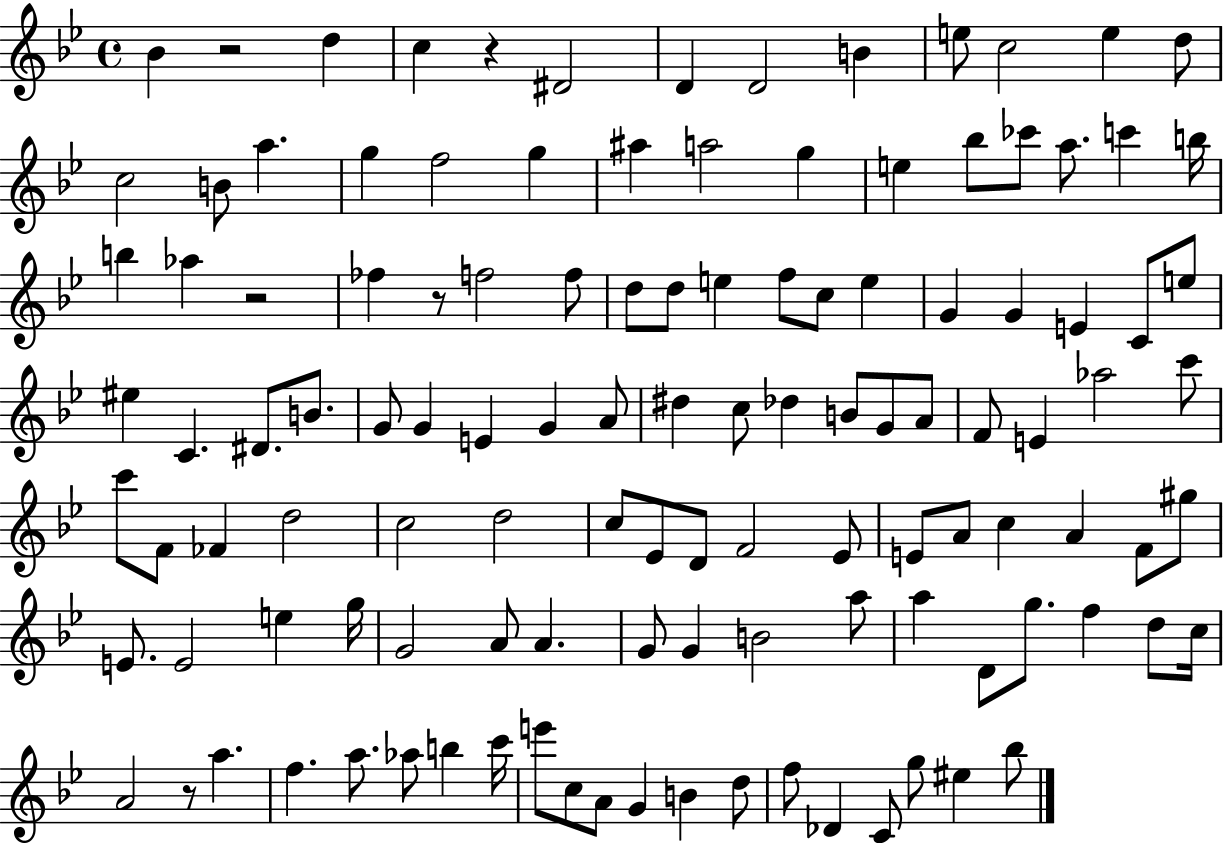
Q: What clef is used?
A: treble